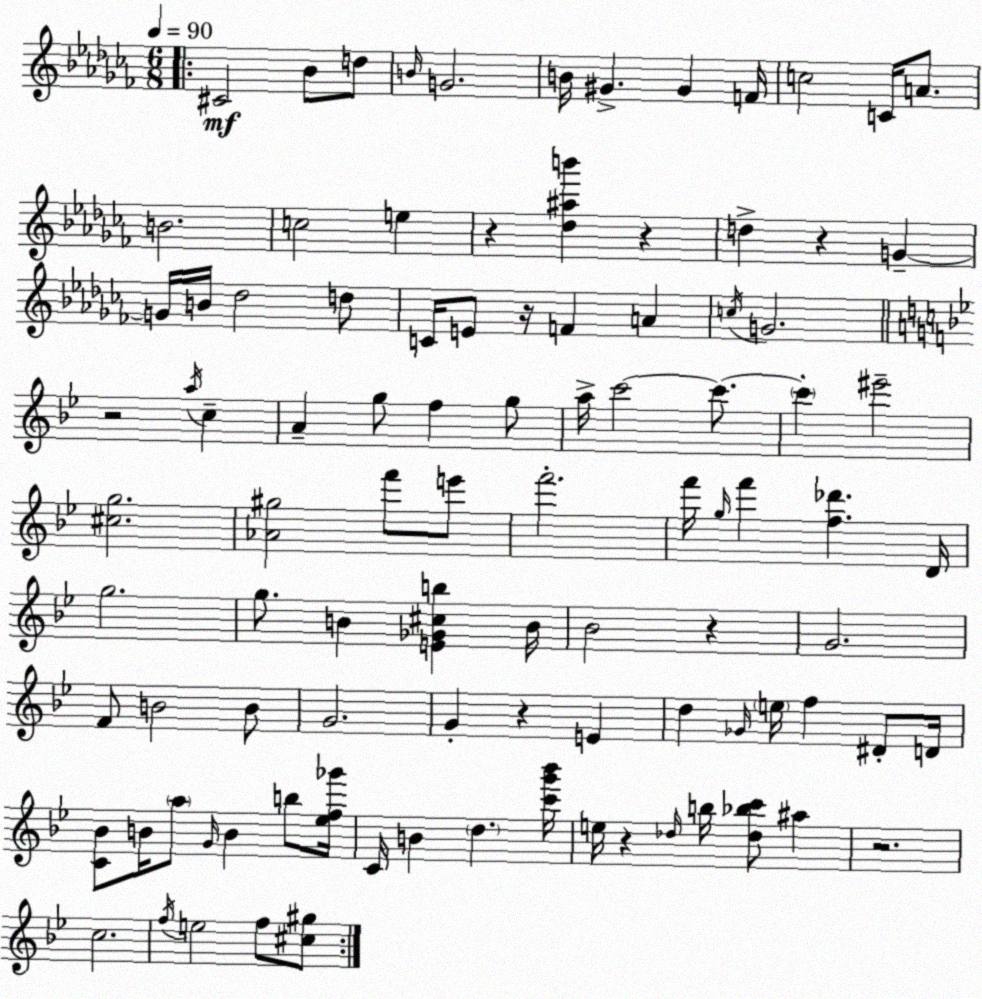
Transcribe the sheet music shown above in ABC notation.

X:1
T:
M:6/8
L:1/8
Q:1/4=90
K:Abm
|: !mf!^C4 B =d | {=B/2} =G6 | =B/2 !accent!^G3 ^G2 =F/2 | =c4 =C/2 =A3/2 |
=B6 | =c4 =e2 | z2 [d^a=b']2 z2 | !accent!=d2 z2 !tenuto!=G2- |
=G/2 =B/2 d4 =d | =C/2 =E z/2 =F2 =A2 | {/=c/2} =G6 ||
K:Bb
z4 {/a/2} !tenuto!c2 | !tenuto!A2 g f2 g | !accent!a/2 c'4- c'3/2- | .c'2 !tenuto!^e'4 |
[^cg]6 | [_A^g]4 f' =e' | .f'6 | f'/2 {g/2} f'2 [f_d']3 =D/2 |
g6 | g3/2 =B2 [=E_G^c=b]2 =B/2 | B4 z2 | G6 |
F =B4 =B | G6 | .G2 z2 =E2 | d2 {_G/2} =e/2 f2 .^D =D/2 |
[CB] =B/2 a {G/2} =B2 =b [ef_g']/2 | C/2 =B2 d3 [c'g'_b']/2 | =e/2 z2 {_d/2} =b/2 [_d_bc'] ^a2 | z6 |
c6 | {/f/2} =e4 f [^c^g] :|